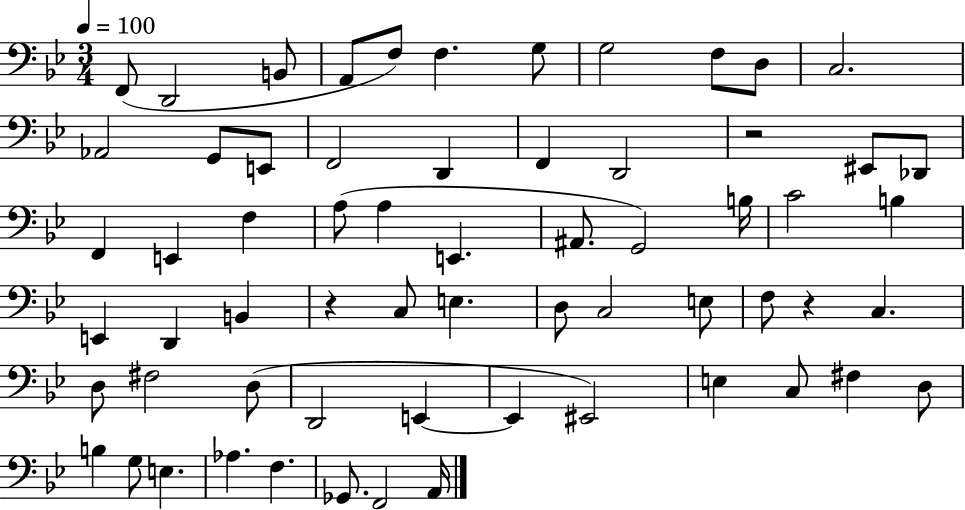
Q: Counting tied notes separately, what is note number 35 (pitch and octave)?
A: C3